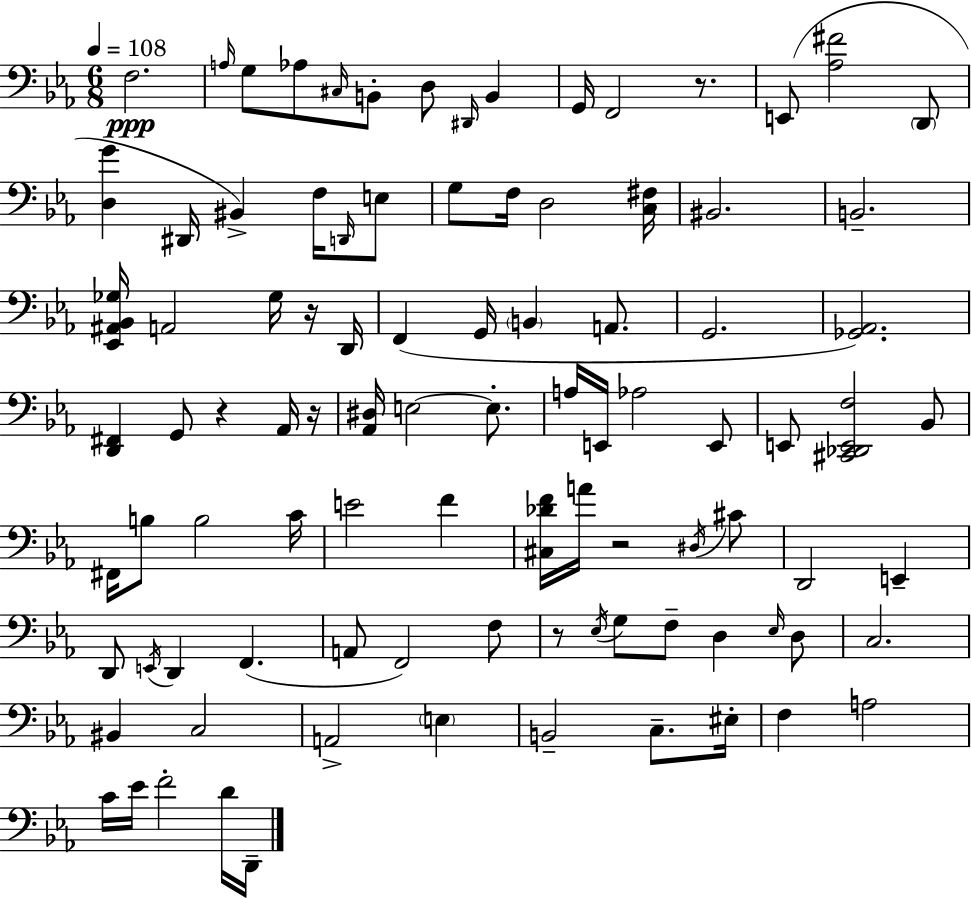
X:1
T:
M:6/8
L:1/8
Q:1/4=108
K:Cm clef=bass
!ppp!F,6 | {=A,/2} G, _A, {^C,/2} .=B,, D, {^D,,/2} =B,,2 | G,,/2 F,,4 z3/2 | (=E,, [A,^F]4 D,, |
[D,G]2 ^D,,/2 !accent!^B,,2) F,/2 {=D,,/2} =E, | G, F,/2 D,4 [C,^F,]/2 | ^B,,6 | !tenuto!=B,,6 |
[E,,^A,,B,,_G,]/2 =A,,4 _G,/2 z/2 D,,/2 | (F,,2 G,,/2 =B,,2 =A,,3/2 | G,,6 | [_G,,A,,]6) |
[D,,^F,,]2 G,, z2 A,,/2 z/2 | [A,,^D,]/2 =E,4- .=E,3/2 | =A,/2 =E,,/2 _A,4 =E,, | =E,, [^C,,_D,,=E,,F,]4 B,, |
^F,,/2 =B, =B,4 C/2 | =E4 F2 | [^C,_DF]/2 =A/2 z4 {/^D,/2} ^C | D,,4 !tenuto!=E,,2 |
D,, {/=E,,/2} D,,2 (F,,3 | =A,, F,,4) F, | z {/E,/2} G, !tenuto!F, D,2 {E,/2} D, | C,6 |
^B,,2 C,4 | !accent!=A,,4 =E,2 | !tenuto!=B,,4 !tenuto!C,3/2 .^E,/2 | F,2 =A,4 |
C/2 E/2 .F4 D/2 !tenuto!D,,/2 |]